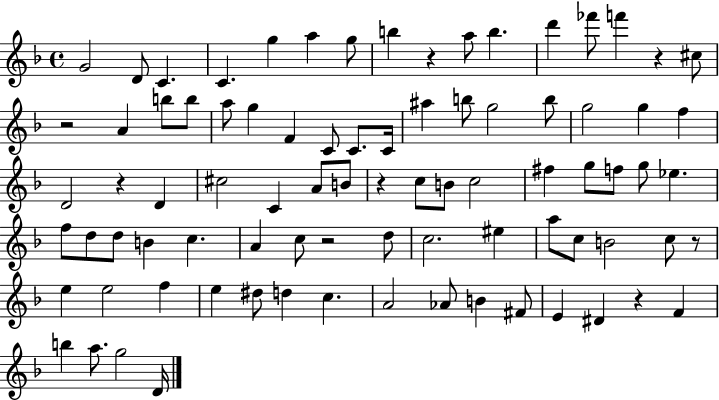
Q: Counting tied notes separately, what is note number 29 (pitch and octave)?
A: G5